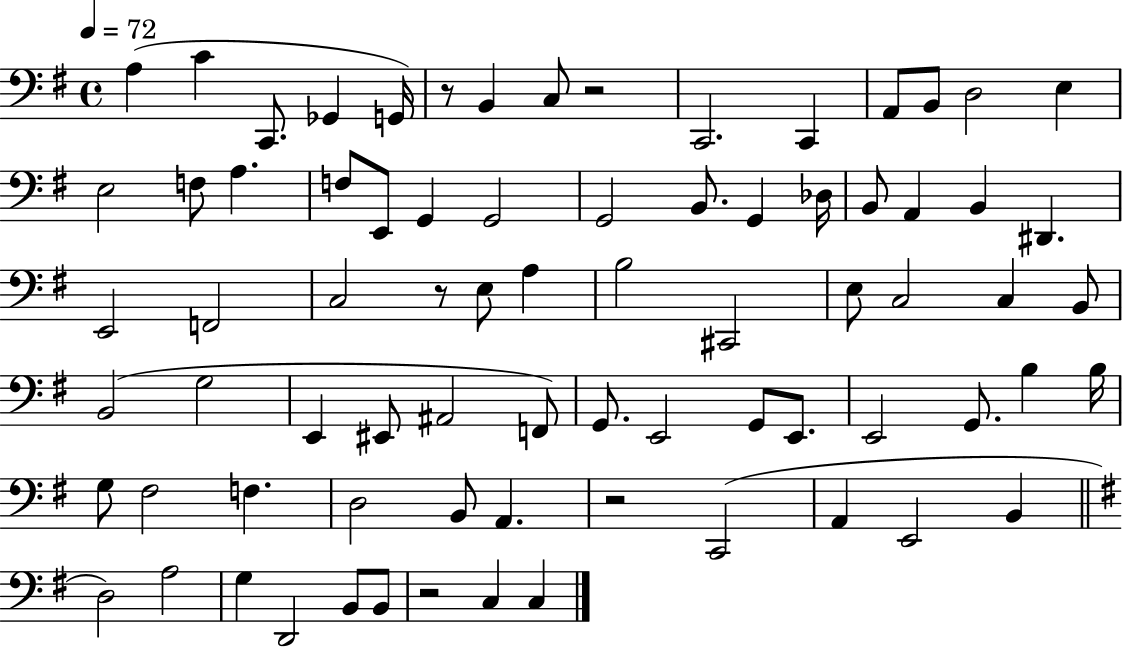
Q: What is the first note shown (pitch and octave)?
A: A3